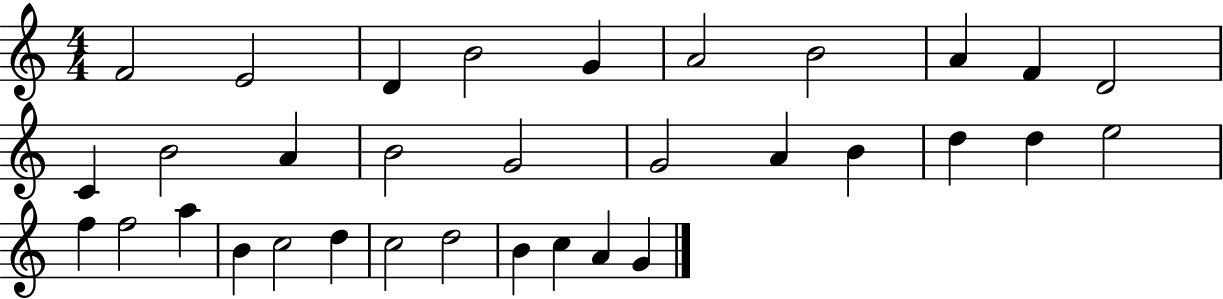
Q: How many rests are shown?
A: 0